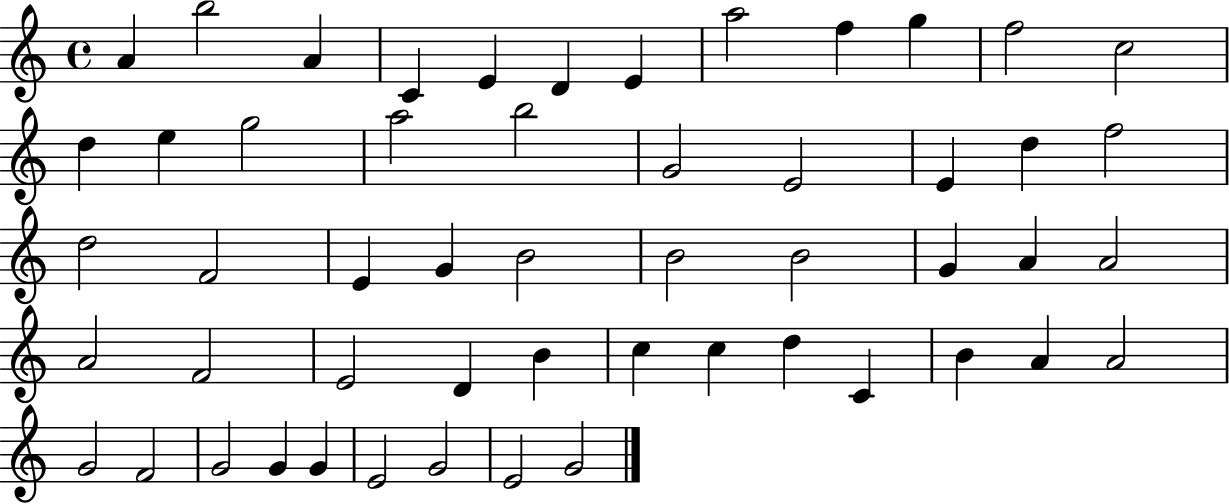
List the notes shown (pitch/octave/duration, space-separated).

A4/q B5/h A4/q C4/q E4/q D4/q E4/q A5/h F5/q G5/q F5/h C5/h D5/q E5/q G5/h A5/h B5/h G4/h E4/h E4/q D5/q F5/h D5/h F4/h E4/q G4/q B4/h B4/h B4/h G4/q A4/q A4/h A4/h F4/h E4/h D4/q B4/q C5/q C5/q D5/q C4/q B4/q A4/q A4/h G4/h F4/h G4/h G4/q G4/q E4/h G4/h E4/h G4/h